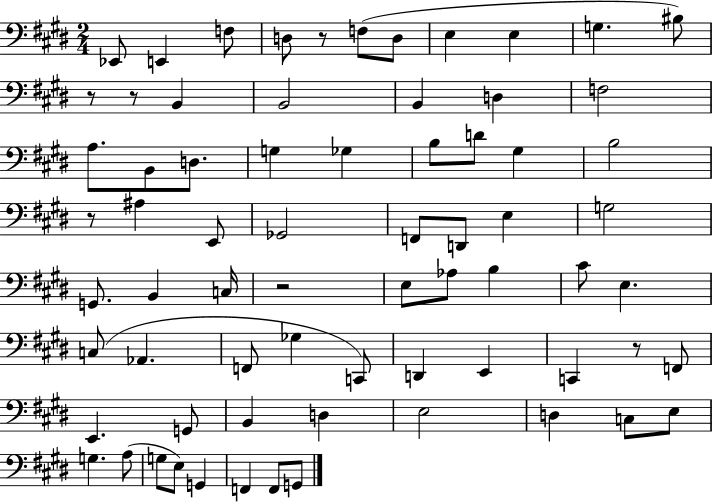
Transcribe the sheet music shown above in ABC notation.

X:1
T:
M:2/4
L:1/8
K:E clef=bass
_E,, =E,,2 =F, | =D, z (=F, =D, | E,2 E,2 | =G,3 ^B,) |
z z B,,2 | B,,4 | B,,2 =D,2 | =F,4 |
A,3/2 B,, =D,3/2 | =G,2 _G,2 | B, =D G,2 | B,4 |
z ^A,2 E,, | _G,,4 | =F,, =D,, E,2 | =G,4 |
=G,,3/2 B,,2 =C,/2 | z4 | E, _A, B,2 | C E,3 |
(=C, _A,,3 | =F,, _G,2 =C,,) | =D,,2 E,,2 | =C,,2 z =F,, |
E,,3 =G,, | B,,2 =D,2 | E,4 | =D,2 =C, E, |
=G,3 (A, | =G, E,) =G,,2 | =F,,2 =F,, =G,, |]